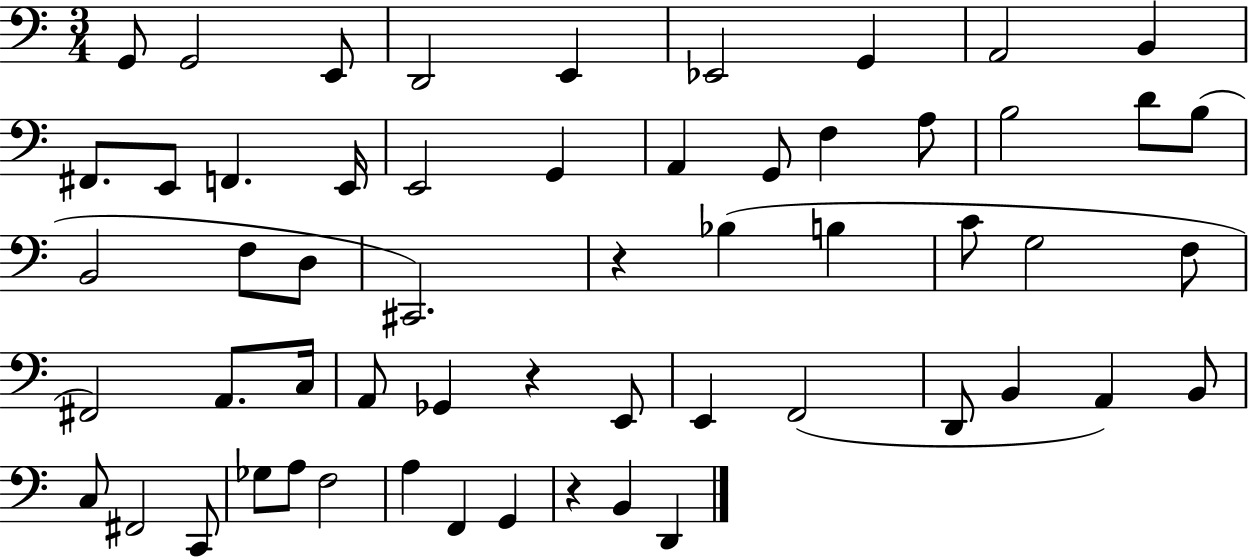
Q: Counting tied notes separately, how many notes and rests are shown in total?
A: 57